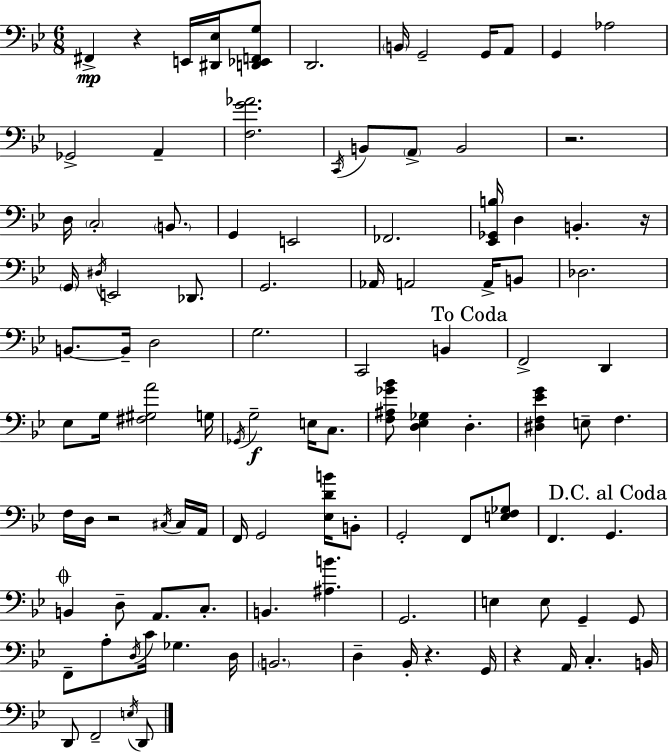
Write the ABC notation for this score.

X:1
T:
M:6/8
L:1/8
K:Gm clef=bass
!mp!!accent!^F,,2 z2 =E,,/2 [^D,,_E,]/2 [=D,,_E,,=F,,G,] | D,,6 | =B,,/2 !tenuto!G,,4 G,,/2 A,, | G,,2 _A,4 |
!accent!_G,,4 !tenuto!A,,2 | [F,G_A]6 | {/C,,/2} =B,, !accent!A,, =B,,4 | z6 |
D,/2 .C,4 =B,,3/2 | G,,2 =E,,4 | _F,,6 | [E,,_G,,=B,]/2 D,2 .=B,,3 z/2 |
G,,/2 {/^D,/2} =E,,4 _D,,3/2 | G,,6 | _A,,/2 =A,,4 !accent!=A,,/2 =B,, | _D,6 |
=B,,3/2- !tenuto!=B,,/2 D,4 | G,6 | C,,4 =B,,2 "^To Coda"| !accent!F,,4 D,,2 |
E, G,/2 [^F,^G,A]4 =G,/2 | {/_G,,/2} !f!!tenuto!=G,4 =E,/2 C,3/2 | [F,^A,_GB] [D,E,_G,]2 .D,3 | [^D,F,EG]2 !tenuto!=E, F,3 |
F,/2 D,/2 z4 {/^C,/2} ^C,/2 A,,/2 | F,,/2 G,,4 [E,D=B]/2 .=B,, | .G,,4 F,, [=E,F,_G,] | F,,3 G,,3 "^D.C. al Coda"|
!coda!=B,,2 !tenuto!D, A,,3/2 .C,3/2 | =B,,3 [^A,=B]3 | G,,6 | =E,2 =E, !tenuto!G,,2 G,, |
!tenuto!F,, .A, {/D,/2} C/2 _G,3 D,/2 | =B,,6 | !tenuto!D,2 .B,,/2 z3 G,,/2 | z2 A,,/2 .C,3 =B,,/2 |
D,, !tenuto!F,,4 {/=E,/2} D,, |]